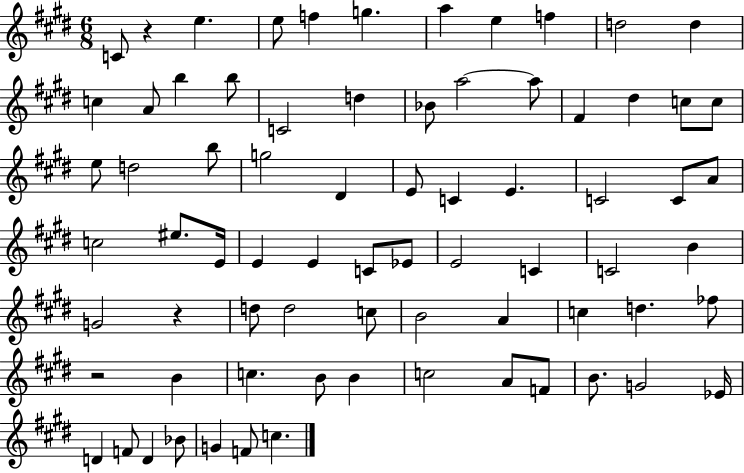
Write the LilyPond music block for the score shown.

{
  \clef treble
  \numericTimeSignature
  \time 6/8
  \key e \major
  c'8 r4 e''4. | e''8 f''4 g''4. | a''4 e''4 f''4 | d''2 d''4 | \break c''4 a'8 b''4 b''8 | c'2 d''4 | bes'8 a''2~ a''8 | fis'4 dis''4 c''8 c''8 | \break e''8 d''2 b''8 | g''2 dis'4 | e'8 c'4 e'4. | c'2 c'8 a'8 | \break c''2 eis''8. e'16 | e'4 e'4 c'8 ees'8 | e'2 c'4 | c'2 b'4 | \break g'2 r4 | d''8 d''2 c''8 | b'2 a'4 | c''4 d''4. fes''8 | \break r2 b'4 | c''4. b'8 b'4 | c''2 a'8 f'8 | b'8. g'2 ees'16 | \break d'4 f'8 d'4 bes'8 | g'4 f'8 c''4. | \bar "|."
}